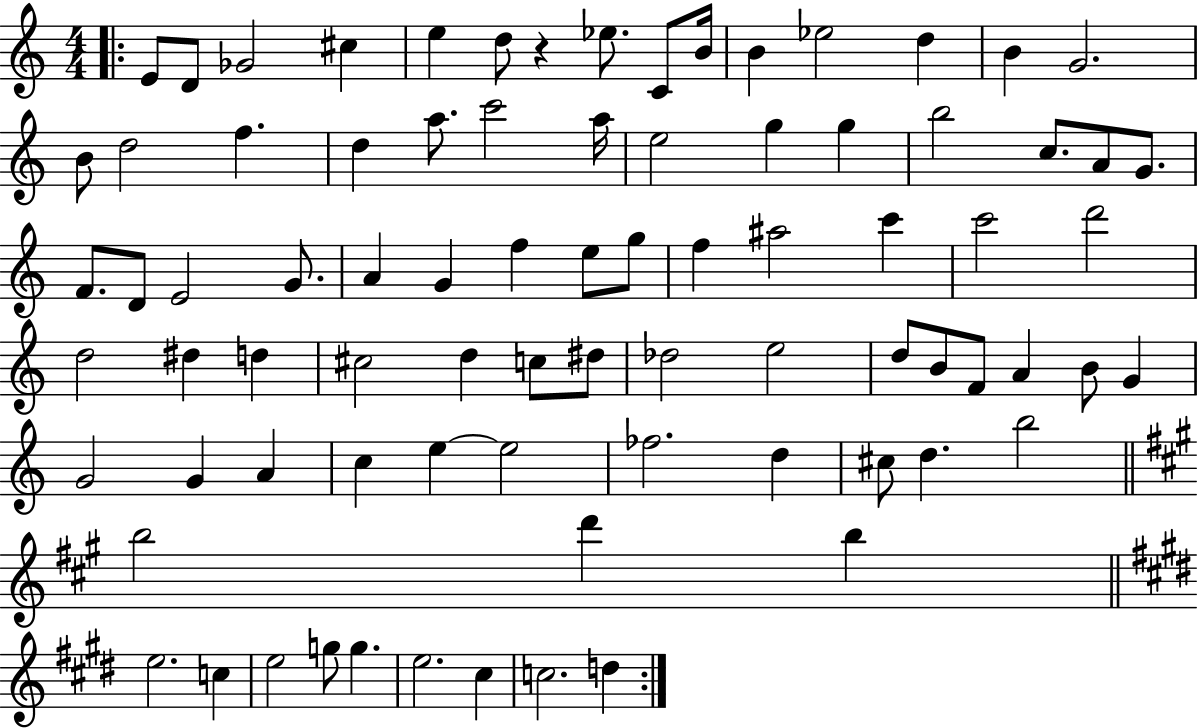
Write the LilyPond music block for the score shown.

{
  \clef treble
  \numericTimeSignature
  \time 4/4
  \key c \major
  \repeat volta 2 { \bar ".|:" e'8 d'8 ges'2 cis''4 | e''4 d''8 r4 ees''8. c'8 b'16 | b'4 ees''2 d''4 | b'4 g'2. | \break b'8 d''2 f''4. | d''4 a''8. c'''2 a''16 | e''2 g''4 g''4 | b''2 c''8. a'8 g'8. | \break f'8. d'8 e'2 g'8. | a'4 g'4 f''4 e''8 g''8 | f''4 ais''2 c'''4 | c'''2 d'''2 | \break d''2 dis''4 d''4 | cis''2 d''4 c''8 dis''8 | des''2 e''2 | d''8 b'8 f'8 a'4 b'8 g'4 | \break g'2 g'4 a'4 | c''4 e''4~ e''2 | fes''2. d''4 | cis''8 d''4. b''2 | \break \bar "||" \break \key a \major b''2 d'''4 b''4 | \bar "||" \break \key e \major e''2. c''4 | e''2 g''8 g''4. | e''2. cis''4 | c''2. d''4 | \break }
}